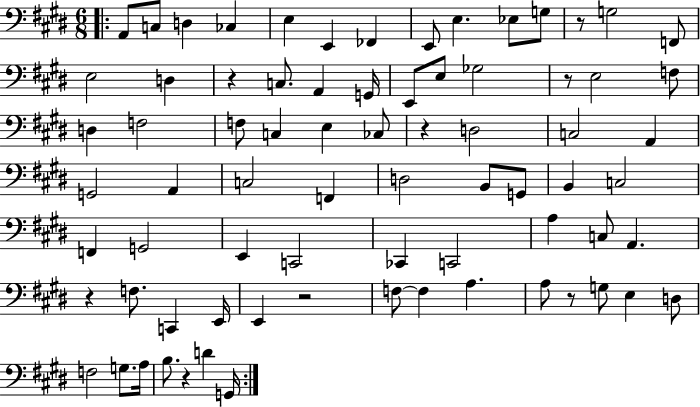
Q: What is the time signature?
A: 6/8